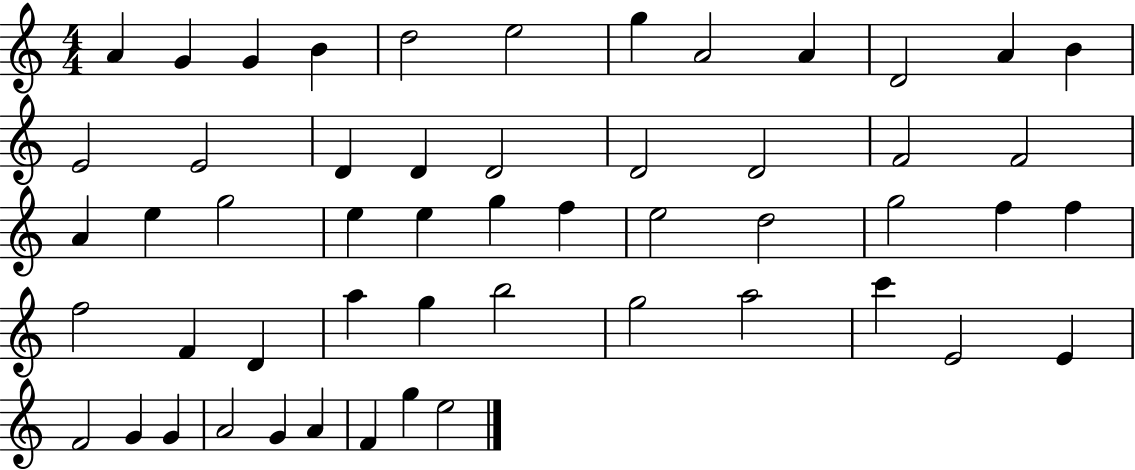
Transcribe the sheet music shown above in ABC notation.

X:1
T:
M:4/4
L:1/8
K:C
A2 G2 G2 B2 | d4 e4 | g2 A4 A2 | D4 A2 B2 |
E4 E4 | D2 D2 D4 | D4 D4 | F4 F4 |
A2 e2 g4 | e2 e2 g2 f2 | e4 d4 | g4 f2 f2 |
f4 F2 D2 | a2 g2 b4 | g4 a4 | c'2 E4 E2 |
F4 G2 G2 | A4 G2 A2 | F2 g2 e4 |]